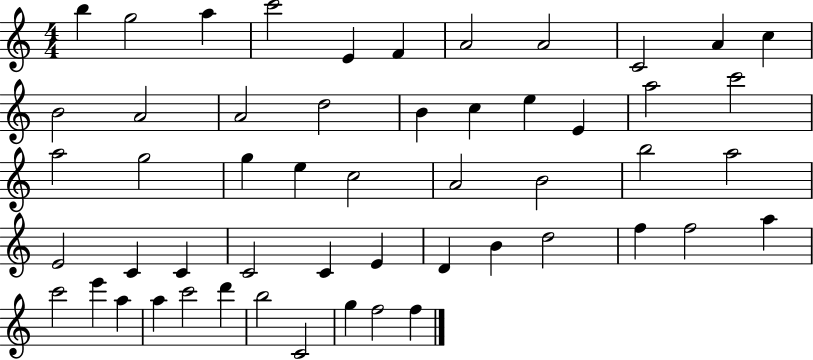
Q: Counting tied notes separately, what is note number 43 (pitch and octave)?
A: C6